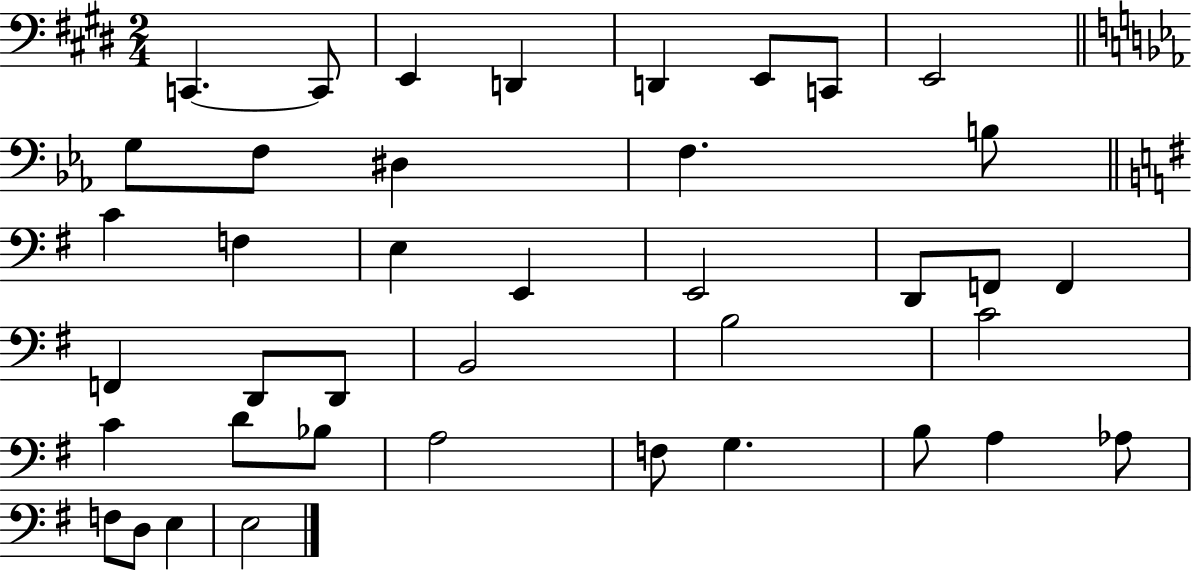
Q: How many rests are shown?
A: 0